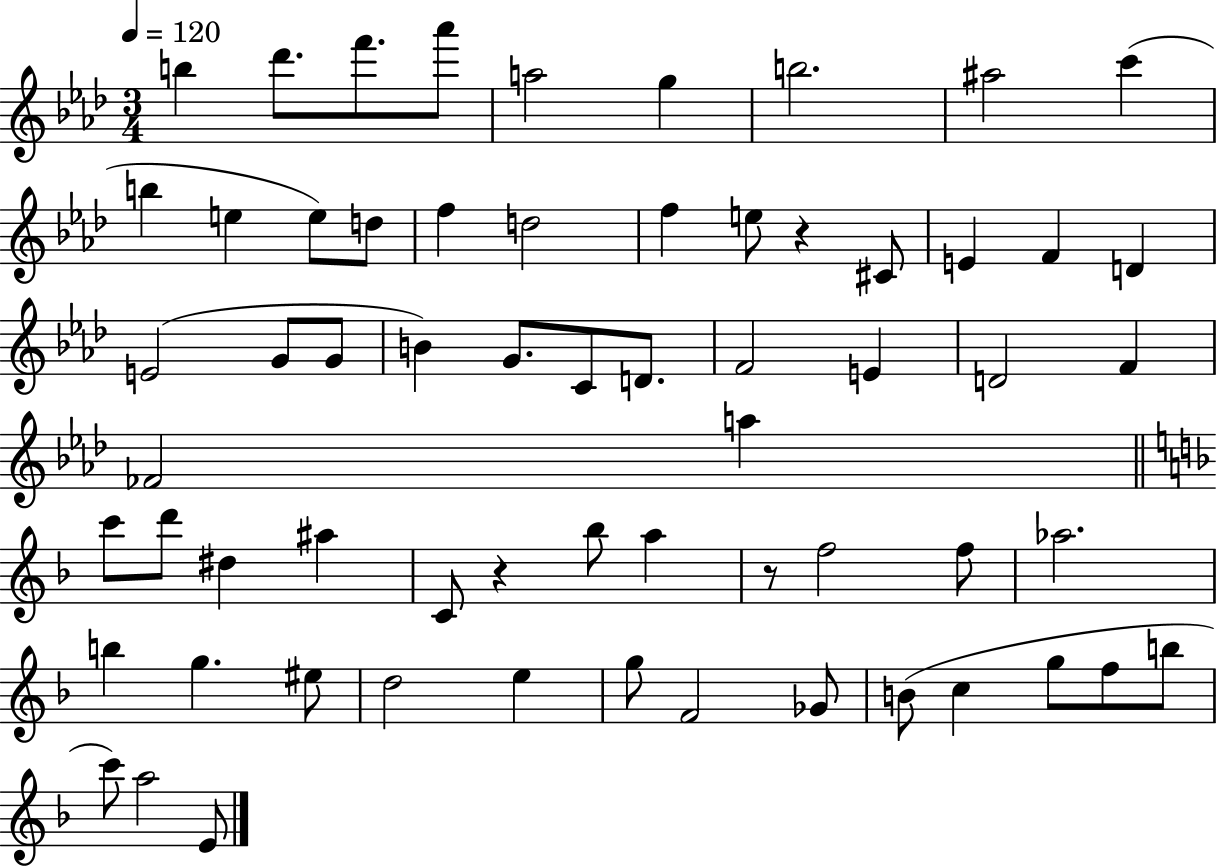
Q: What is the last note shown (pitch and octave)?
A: E4